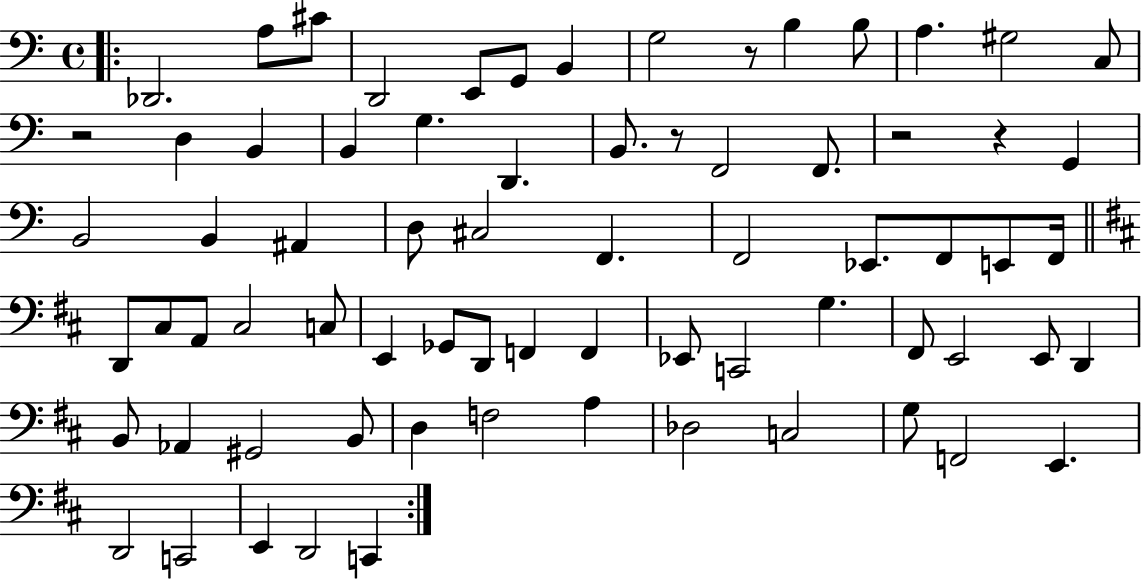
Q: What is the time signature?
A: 4/4